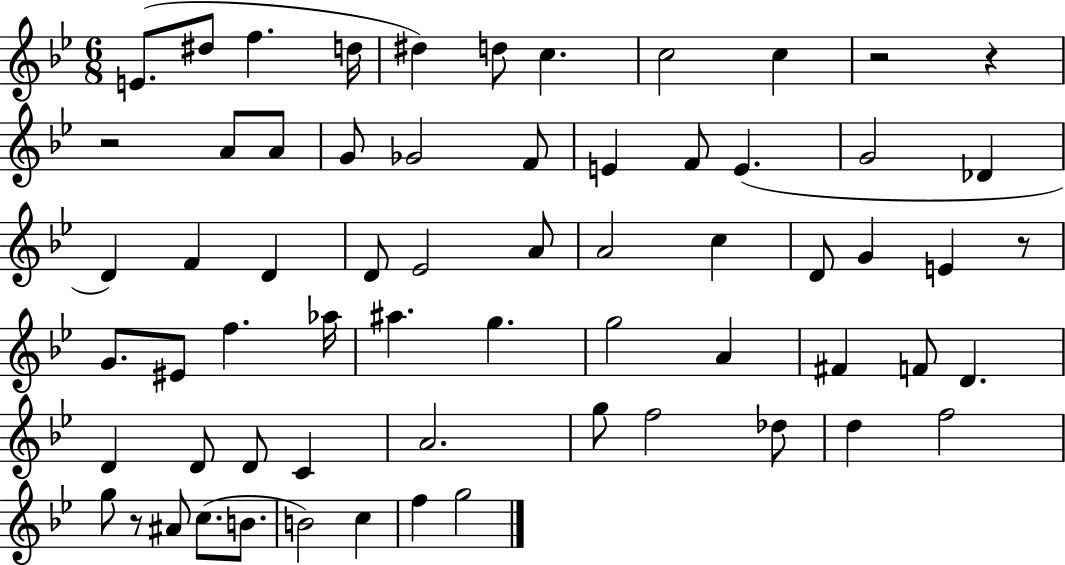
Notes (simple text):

E4/e. D#5/e F5/q. D5/s D#5/q D5/e C5/q. C5/h C5/q R/h R/q R/h A4/e A4/e G4/e Gb4/h F4/e E4/q F4/e E4/q. G4/h Db4/q D4/q F4/q D4/q D4/e Eb4/h A4/e A4/h C5/q D4/e G4/q E4/q R/e G4/e. E#4/e F5/q. Ab5/s A#5/q. G5/q. G5/h A4/q F#4/q F4/e D4/q. D4/q D4/e D4/e C4/q A4/h. G5/e F5/h Db5/e D5/q F5/h G5/e R/e A#4/e C5/e. B4/e. B4/h C5/q F5/q G5/h